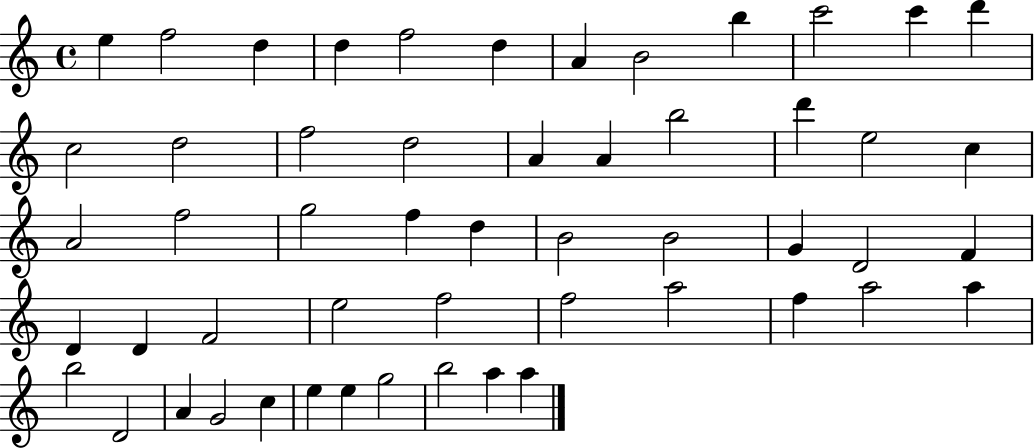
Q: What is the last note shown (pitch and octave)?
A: A5